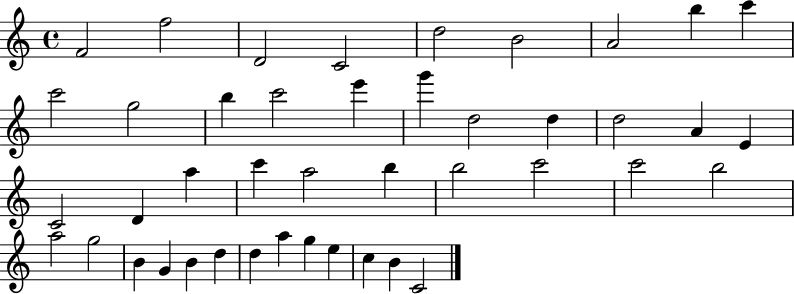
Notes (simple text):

F4/h F5/h D4/h C4/h D5/h B4/h A4/h B5/q C6/q C6/h G5/h B5/q C6/h E6/q G6/q D5/h D5/q D5/h A4/q E4/q C4/h D4/q A5/q C6/q A5/h B5/q B5/h C6/h C6/h B5/h A5/h G5/h B4/q G4/q B4/q D5/q D5/q A5/q G5/q E5/q C5/q B4/q C4/h